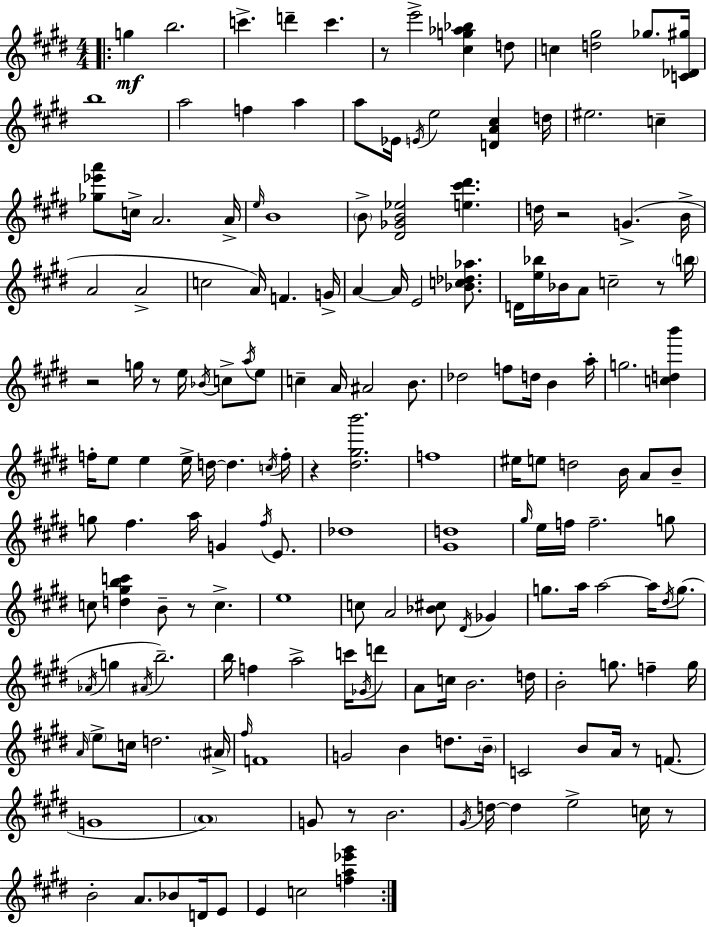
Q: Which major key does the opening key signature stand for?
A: E major